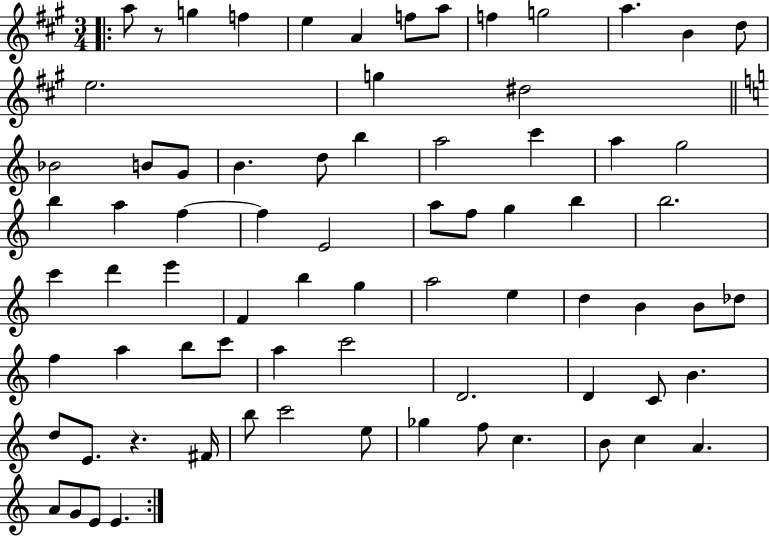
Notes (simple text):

A5/e R/e G5/q F5/q E5/q A4/q F5/e A5/e F5/q G5/h A5/q. B4/q D5/e E5/h. G5/q D#5/h Bb4/h B4/e G4/e B4/q. D5/e B5/q A5/h C6/q A5/q G5/h B5/q A5/q F5/q F5/q E4/h A5/e F5/e G5/q B5/q B5/h. C6/q D6/q E6/q F4/q B5/q G5/q A5/h E5/q D5/q B4/q B4/e Db5/e F5/q A5/q B5/e C6/e A5/q C6/h D4/h. D4/q C4/e B4/q. D5/e E4/e. R/q. F#4/s B5/e C6/h E5/e Gb5/q F5/e C5/q. B4/e C5/q A4/q. A4/e G4/e E4/e E4/q.